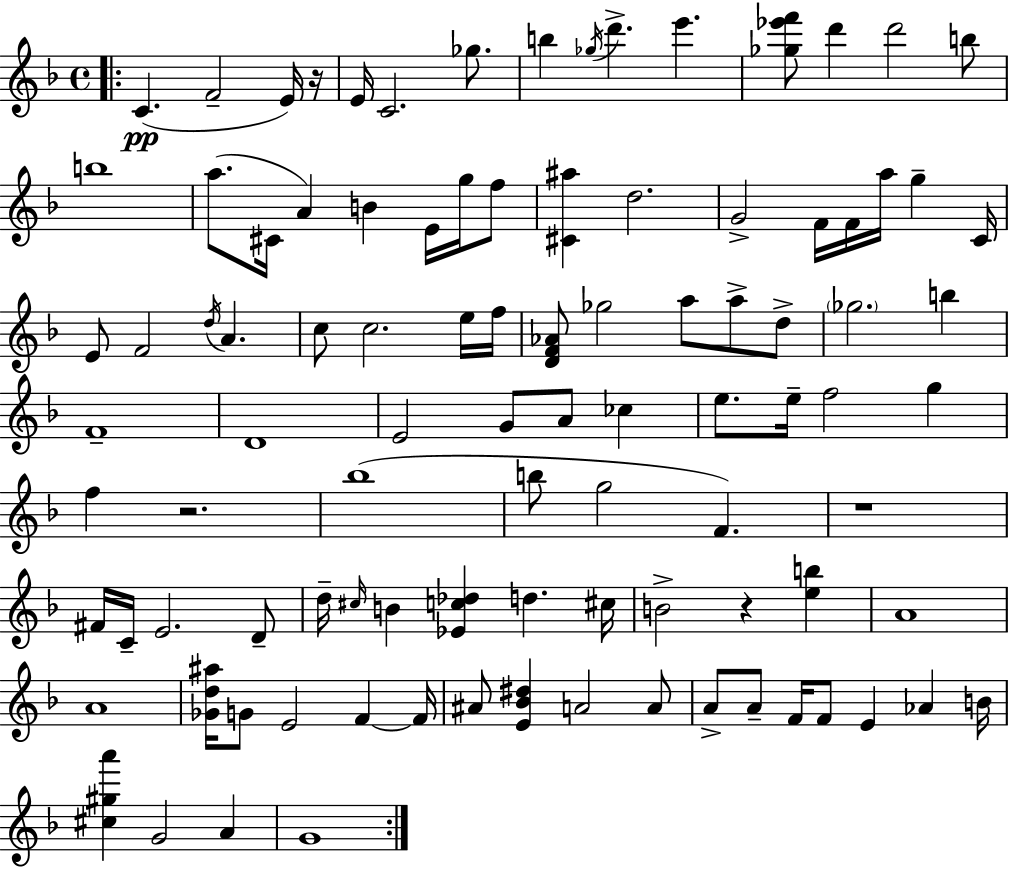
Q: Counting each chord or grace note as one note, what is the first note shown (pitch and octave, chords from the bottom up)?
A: C4